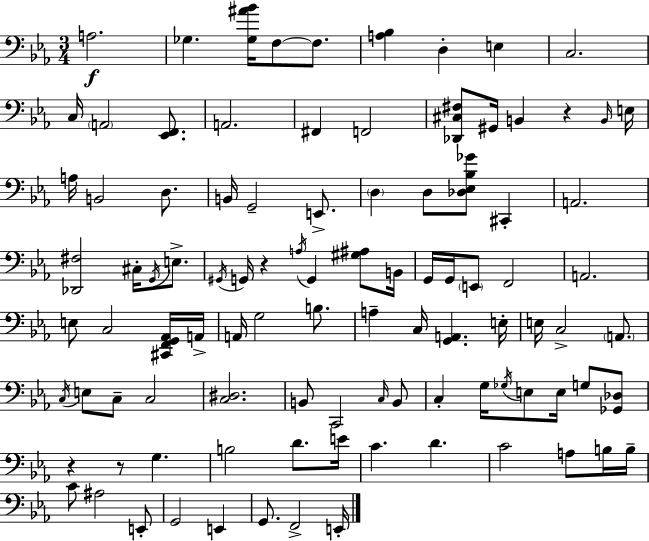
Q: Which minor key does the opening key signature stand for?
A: C minor